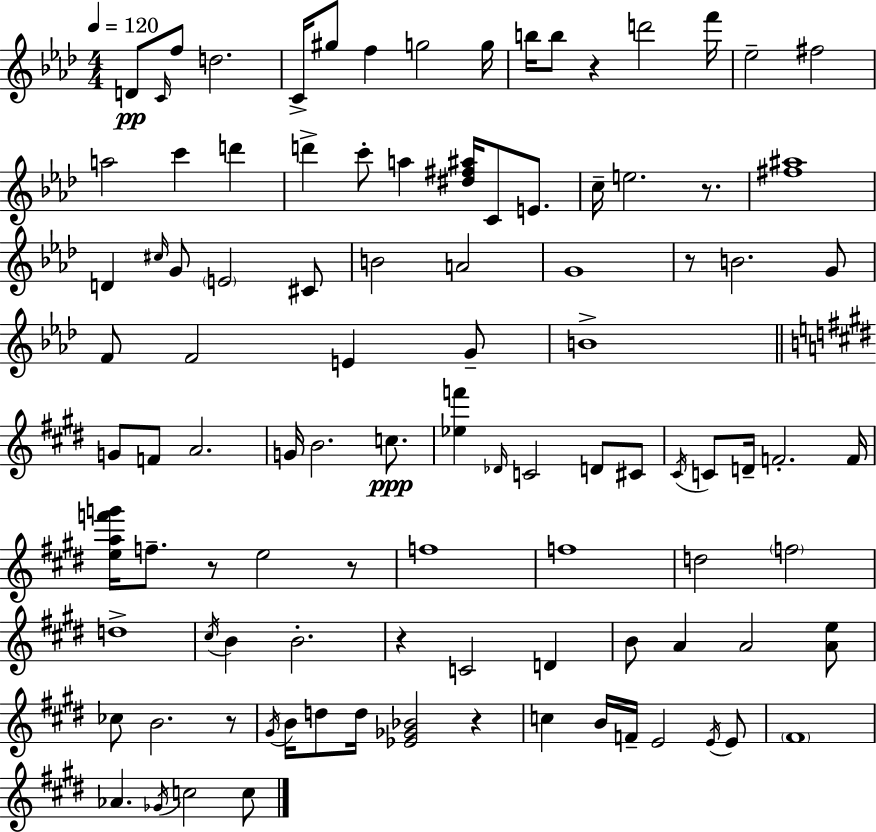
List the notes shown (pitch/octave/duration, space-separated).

D4/e {C4/s} F5/e D5/h. C4/s G#5/e F5/q G5/h G5/s B5/s B5/e R/q D6/h F6/s Eb5/h F#5/h A5/h C6/q D6/q D6/q C6/e A5/q [D#5,F#5,A#5]/s C4/e E4/e. C5/s E5/h. R/e. [F#5,A#5]/w D4/q {C#5/s} G4/e E4/h C#4/e B4/h A4/h G4/w R/e B4/h. G4/e F4/e F4/h E4/q G4/e B4/w G4/e F4/e A4/h. G4/s B4/h. C5/e. [Eb5,F6]/q {Db4/s} C4/h D4/e C#4/e {C#4/s} C4/e D4/s F4/h. F4/s [E5,A5,F6,G6]/s F5/e. R/e E5/h R/e F5/w F5/w D5/h F5/h D5/w {C#5/s} B4/q B4/h. R/q C4/h D4/q B4/e A4/q A4/h [A4,E5]/e Cb5/e B4/h. R/e {G#4/s} B4/s D5/e D5/s [Eb4,Gb4,Bb4]/h R/q C5/q B4/s F4/s E4/h {E4/s} E4/e F#4/w Ab4/q. {Gb4/s} C5/h C5/e